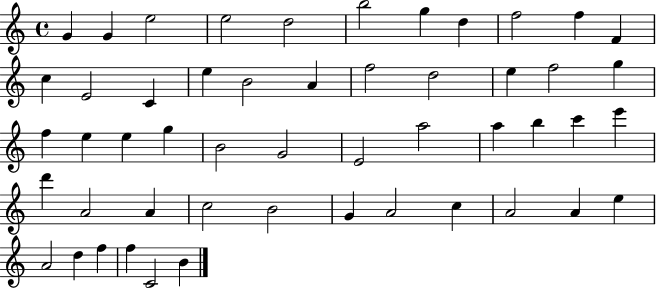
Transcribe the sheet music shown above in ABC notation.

X:1
T:
M:C
L:1/8
K:C
G2 G2 e4 | e4 d4 | b4 g2 d2 | f4 f2 F2 |
c2 E4 C2 | e2 B4 A2 | f4 d4 | e2 f4 g2 |
f2 e2 e2 g2 | B4 G4 | E4 a4 | a2 b2 c'2 e'2 |
d'2 A4 A2 | c4 B4 | G2 A4 c2 | A4 A2 e2 |
A4 d2 f2 | f2 C4 B2 |]